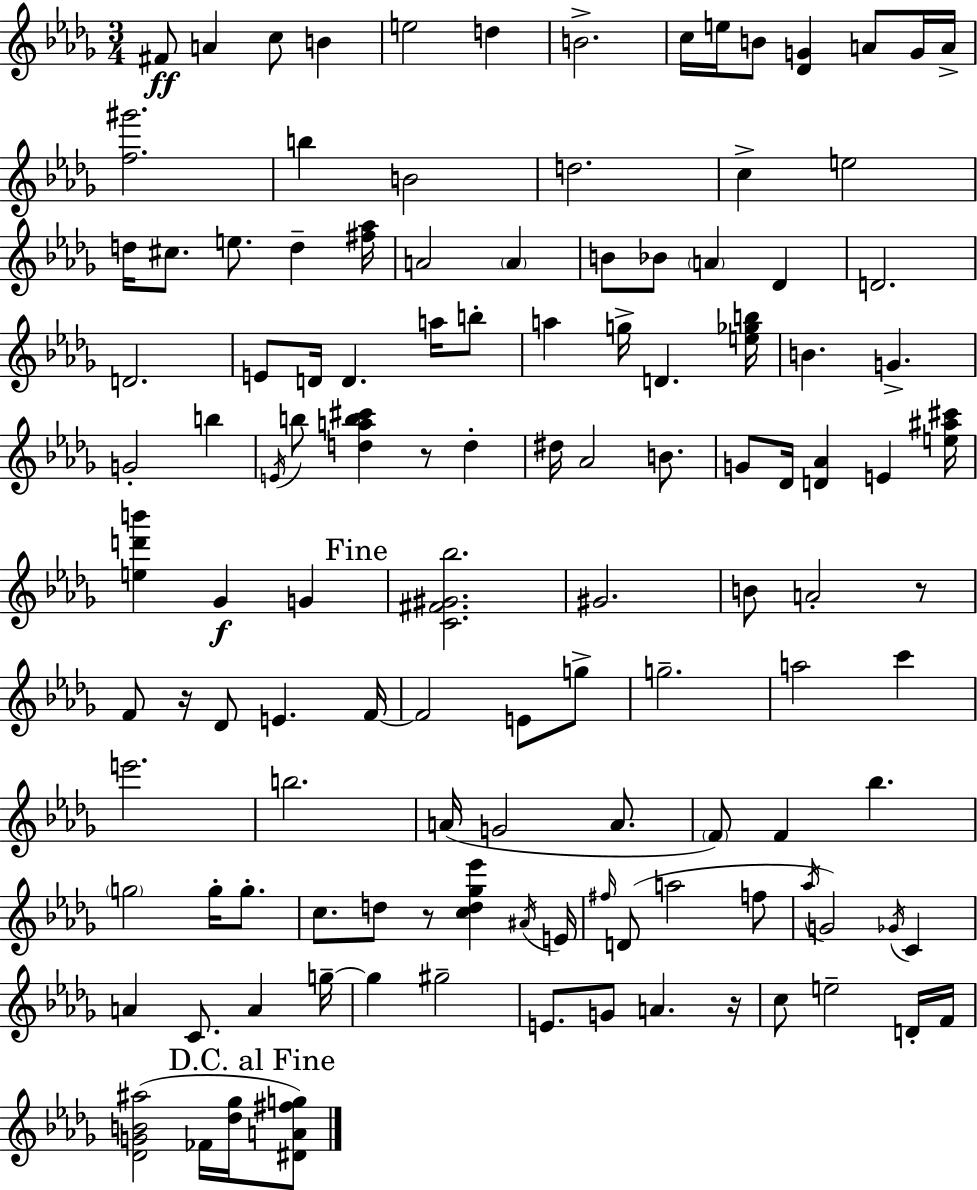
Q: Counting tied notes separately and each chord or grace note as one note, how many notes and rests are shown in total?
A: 121